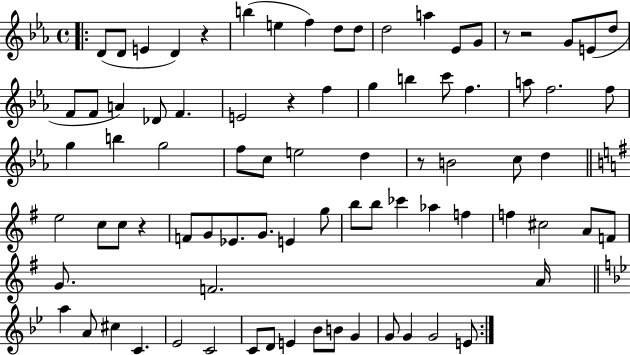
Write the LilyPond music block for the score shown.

{
  \clef treble
  \time 4/4
  \defaultTimeSignature
  \key ees \major
  \repeat volta 2 { \bar ".|:" d'8( d'8 e'4 d'4) r4 | b''4( e''4 f''4) d''8 d''8 | d''2 a''4 ees'8 g'8 | r8 r2 g'8 e'8( d''8 | \break f'8 f'8 a'4) des'8 f'4. | e'2 r4 f''4 | g''4 b''4 c'''8 f''4. | a''8 f''2. f''8 | \break g''4 b''4 g''2 | f''8 c''8 e''2 d''4 | r8 b'2 c''8 d''4 | \bar "||" \break \key g \major e''2 c''8 c''8 r4 | f'8 g'8 ees'8. g'8. e'4 g''8 | b''8 b''8 ces'''4 aes''4 f''4 | f''4 cis''2 a'8 f'8 | \break g'8. f'2. a'16 | \bar "||" \break \key bes \major a''4 a'8 cis''4 c'4. | ees'2 c'2 | c'8 d'8 e'4 bes'8 b'8 g'4 | g'8 g'4 g'2 e'8 | \break }
}